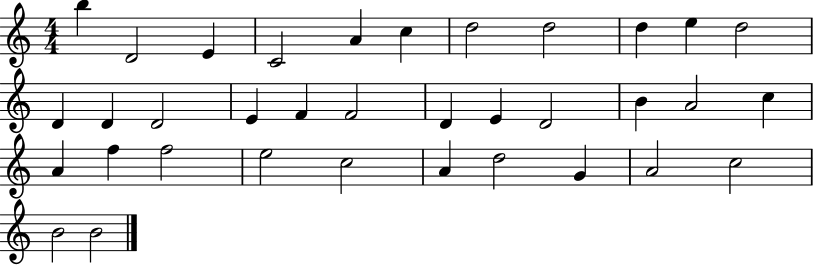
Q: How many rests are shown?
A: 0